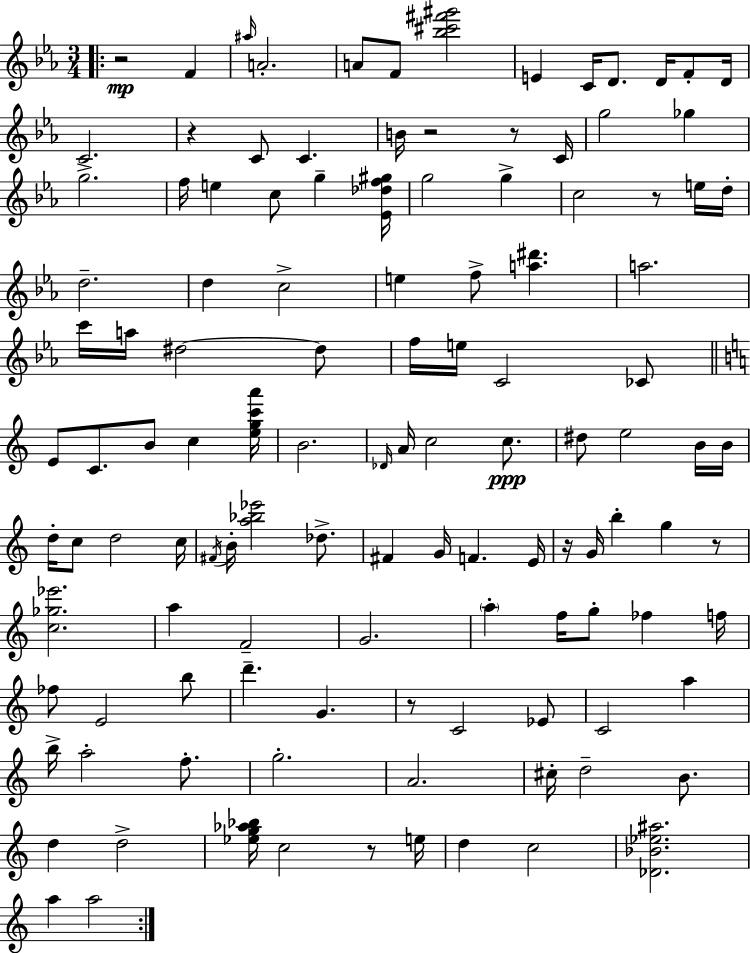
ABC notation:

X:1
T:
M:3/4
L:1/8
K:Cm
|: !mp!z4 F2 | {^a/2} .=A6 | =A F [b^c'^f'^g']4 | =E2 C/2 D3/2 D/2 .F D/2 |
C6 | z2 C C3 | =B/2 z4 z C/2 | g4 _g2 |
!accent!g6 | f/2 =e2 c !tenuto!g2 [_E_df^g]/2 | g4 !accent!g2 | c4 z =e/2 .d/2 |
!tenuto!d6 | d2 !accent!c4 | =e2 !accent!f [=a^d']3 | =a6 |
c'/2 =a/2 ^d4- ^d | f/2 =e/2 C4 _C ||
K:C
E C3/2 B c2 [egc'a']/2 | B6 | {_D/2} A/2 c4 !ppp!c3/2 | ^d e4 B/2 B/2 |
.d/2 c d4 c/2 | {/^F/2} .B/2 [a_b_e']4 !accent!_d3/2 | ^F2 G/2 =F3 E/2 | z/2 G/2 .b2 g2 z |
[c_g_e']6 | a2 !tenuto!F4 | G6 | .a2 f/2 .g _f2 =f/2 |
_f E4 b | !tenuto!d'3 G3 | z C4 _E | C4 a2 |
!accent!b/2 .a4 .f3/2 | .g6 | A6 | .^c/2 !tenuto!d4 B3/2 |
d2 !accent!d4 | [_eg_a_b]/2 c4 z =e/2 | d2 c4 | [_D_B_e^a]6 |
a2 a4 :|